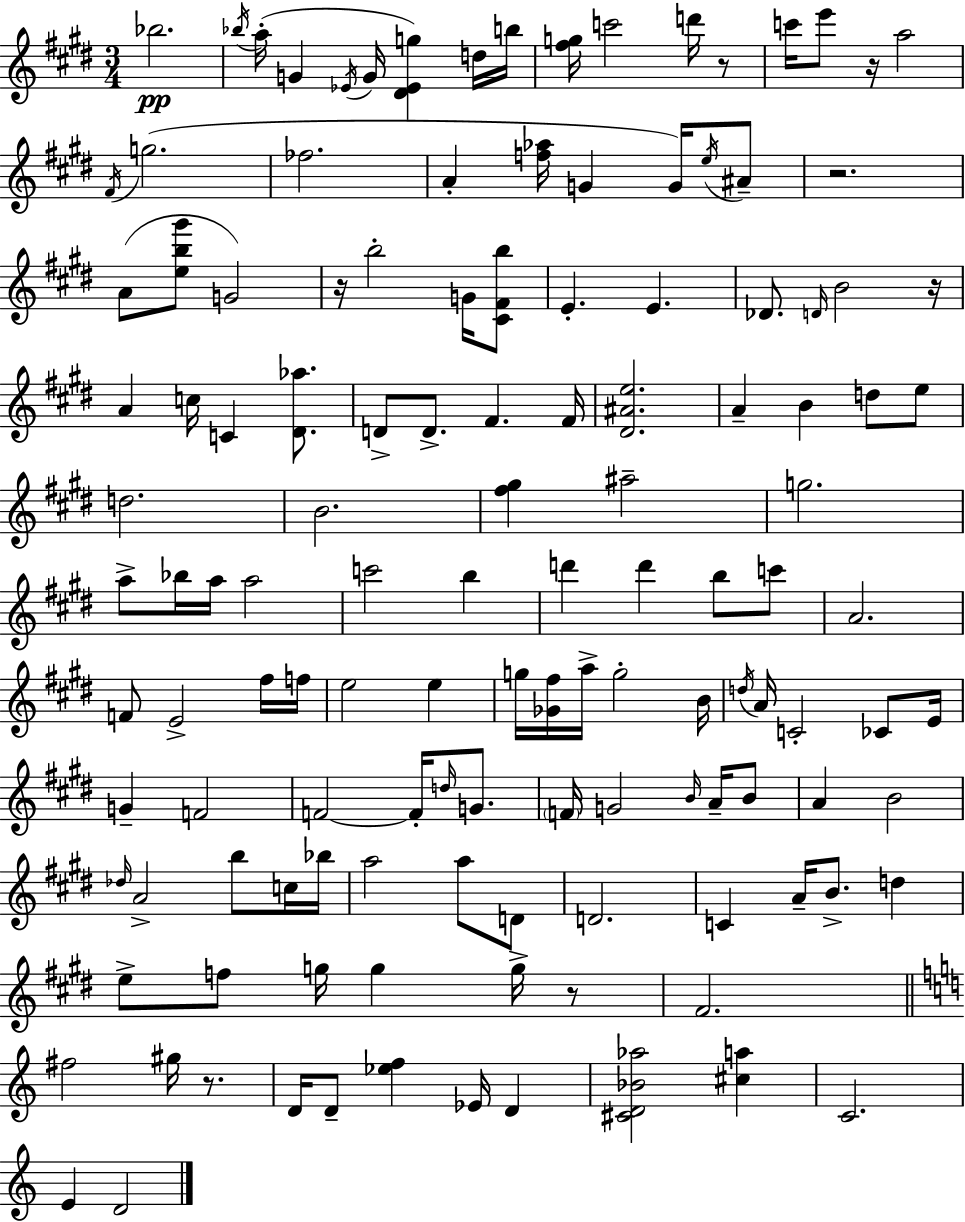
X:1
T:
M:3/4
L:1/8
K:E
!pp!_b6 | {/_b/2} (.a/2 =G2 {/_E/2} =G/2 [D_E=g]2) =d/2 =b/2 | [f=g]/2 =c'4 =d'/2 z | =c'/2 e' z/2 a4 |
{/F/2} (=g6 | _f6 | .A2 [=f_a]/2 =G2 =G/2) {/e/2} !tenuto!^A | z6 |
(A [ebg'] =G4) | z/2 .b4 =G/2 [CFb] | .E3 E3 | _D3/2 {=D/2} B4 z/2 |
A2 =c/2 =C2 [D_a]3/2 | !accent!=D !accent!=D3/2 F3 F/2 | [D^Ae]6 | !tenuto!A2 B2 =d e |
=d6 | B6 | [fg]2 !tenuto!^a4 | =g6 |
!accent!a _b/2 a/2 a4 | =c'4 b2 | =d'2 =d'2 b =c' | A6 |
=F !accent!E4 ^f/2 =f/2 | e4 e2 | =g/2 [_Gf]/2 !accent!a/2 .=g4 B/2 | {/=d/2} A/2 .=C4 _C E/2 |
!tenuto!=G2 =F4 | =F4- .=F/2 {=d/2} =G3/2 | =F/2 =G4 {B/2} !tenuto!A/2 B | A2 B4 |
{_d/2} !accent!A4 b =c/2 _b/2 | a4 a =D | =D6 | =C2 !tenuto!A/2 !accent!B3/2 =d2 |
!accent!e =f =g/2 =g2 !accent!=g/2 z | F6 ||
K:Am
^f4 ^g/2 z3/2 | D/2 !tenuto!D [_ef]2 _E/2 D2 | [^CD_B_a]4 [^c=a]2 | C6 |
E2 D4 |]